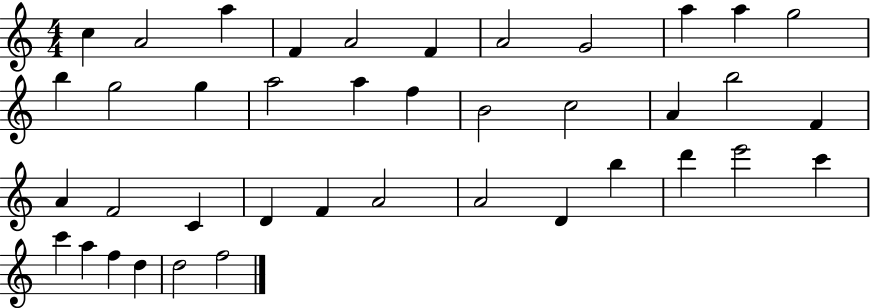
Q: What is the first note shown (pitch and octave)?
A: C5